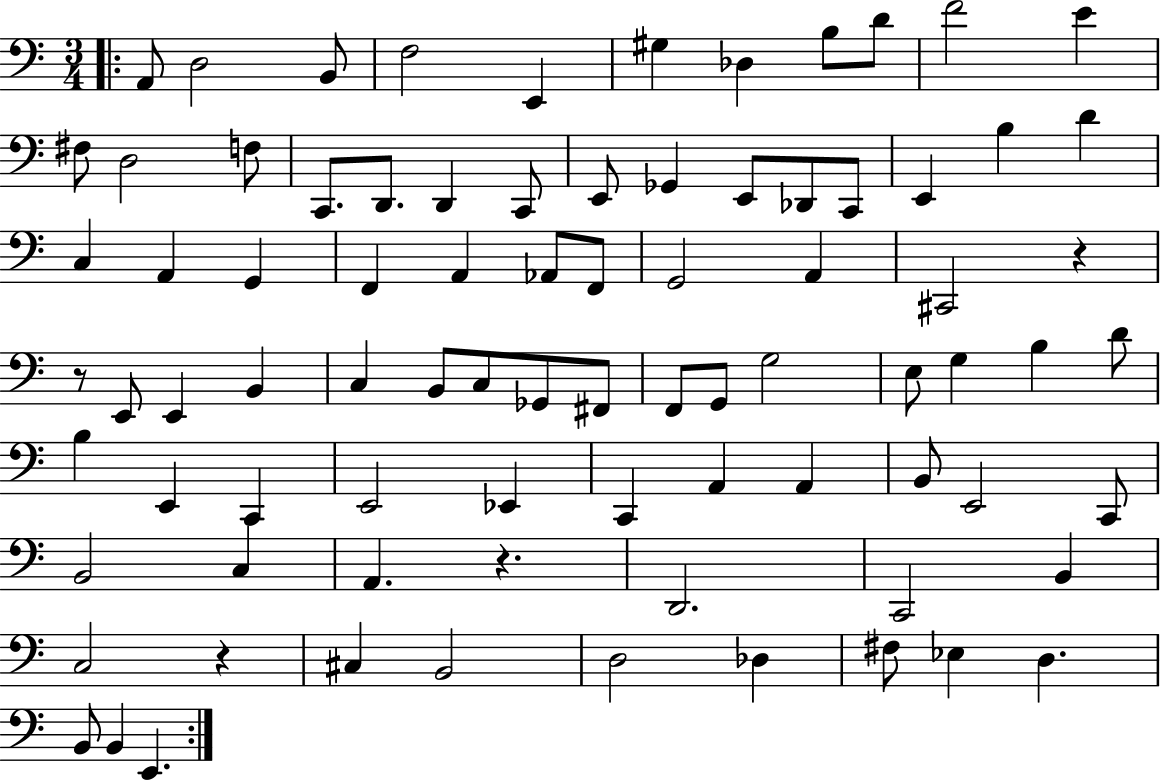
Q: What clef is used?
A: bass